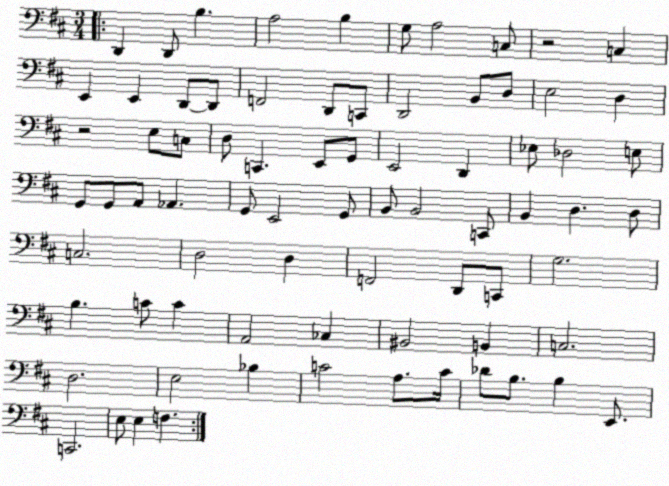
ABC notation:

X:1
T:
M:3/4
L:1/8
K:D clef=bass
|: D,,2 D,, B,3 | A,4 B,2 | G, A,4 =C, | z4 =C,2 |
E,,2 E,,2 D,,- D,, | =F,,4 D,, =C,, | D,,4 B,, D, | E,4 D,2 |
z4 E, =C, | D, =C,,3 E,, G,, | E,,4 D,,2 | _E, _D,4 =E, |
G,, G,, A,, _A,,3 | G,, E,,4 G,, | B,, B,,4 =C,, | B,,2 D,3 D, |
=C,6 | D,4 D,2 | =F,,4 D,, =C,, | G,6 |
B,3 =C =C2 | A,,4 _C,2 | ^B,,4 =B,,2 | =C,6 |
D,6 | E,4 _B,2 | =C4 A,3/2 =C/2 | _D B,3/2 B,2 E,,3/2 |
=C,,6 | E, E,2 =F,3 :|